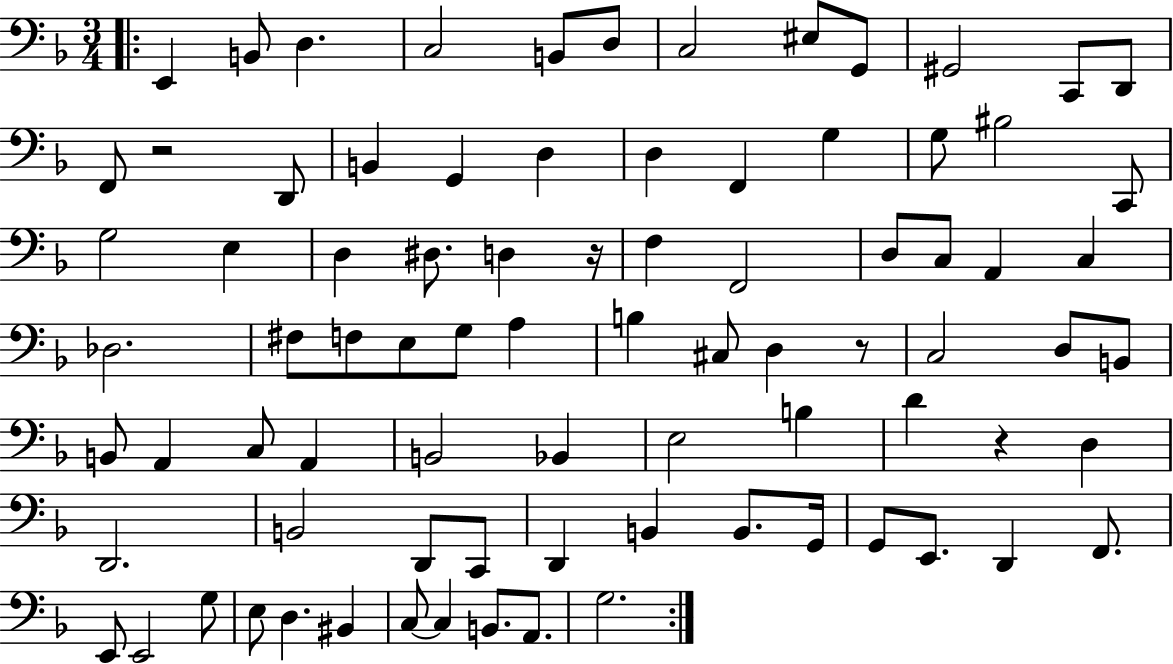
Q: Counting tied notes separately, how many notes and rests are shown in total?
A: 83